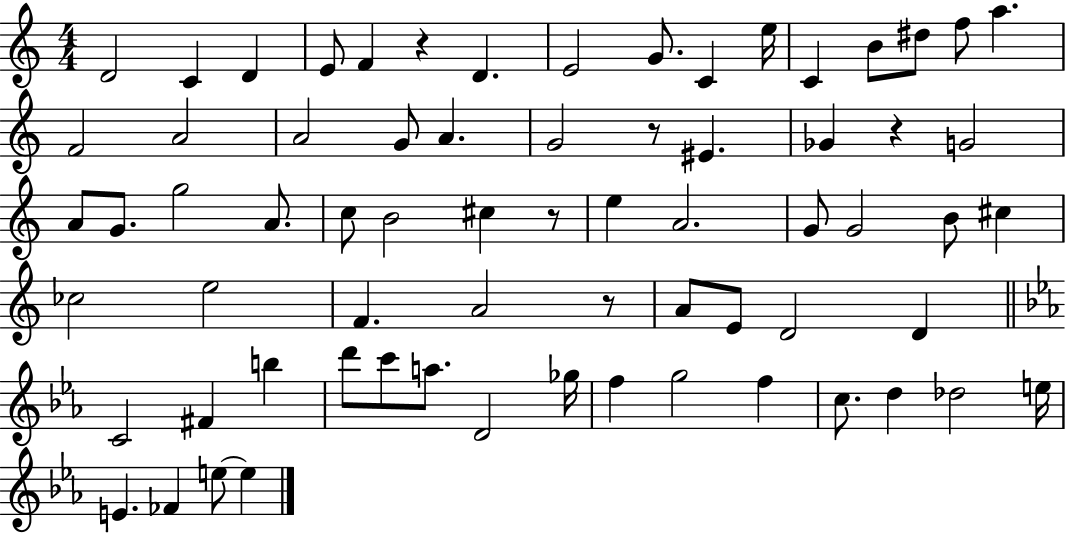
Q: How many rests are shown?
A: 5